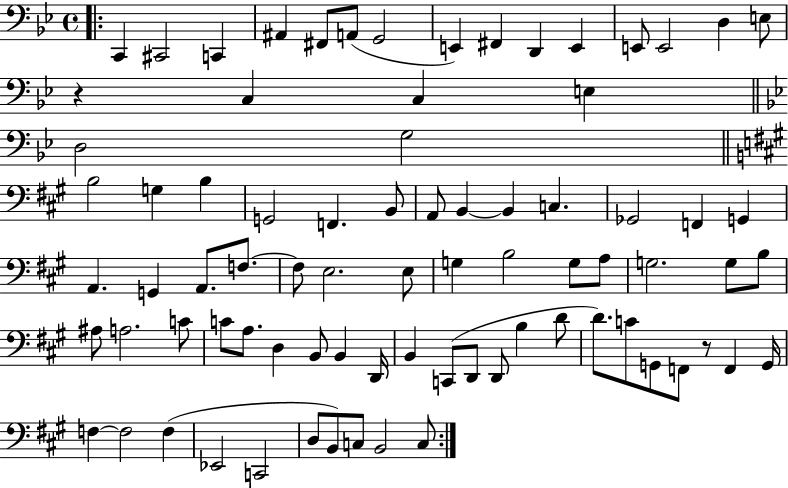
C2/q C#2/h C2/q A#2/q F#2/e A2/e G2/h E2/q F#2/q D2/q E2/q E2/e E2/h D3/q E3/e R/q C3/q C3/q E3/q D3/h G3/h B3/h G3/q B3/q G2/h F2/q. B2/e A2/e B2/q B2/q C3/q. Gb2/h F2/q G2/q A2/q. G2/q A2/e. F3/e. F3/e E3/h. E3/e G3/q B3/h G3/e A3/e G3/h. G3/e B3/e A#3/e A3/h. C4/e C4/e A3/e. D3/q B2/e B2/q D2/s B2/q C2/e D2/e D2/e B3/q D4/e D4/e. C4/e G2/e F2/e R/e F2/q G2/s F3/q F3/h F3/q Eb2/h C2/h D3/e B2/e C3/e B2/h C3/e